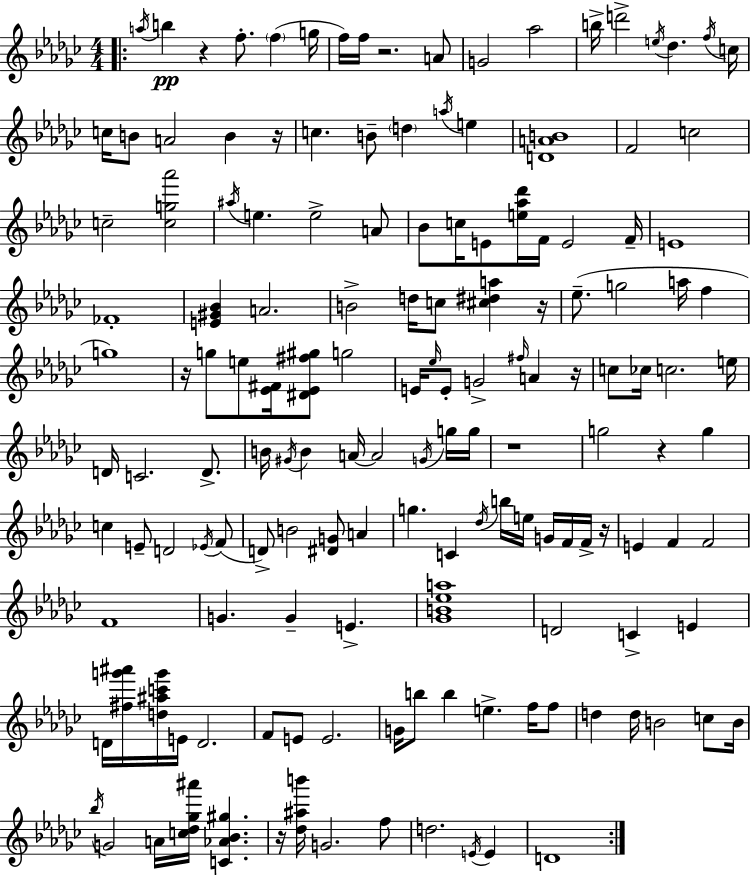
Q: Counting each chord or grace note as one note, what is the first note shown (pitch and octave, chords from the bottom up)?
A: A5